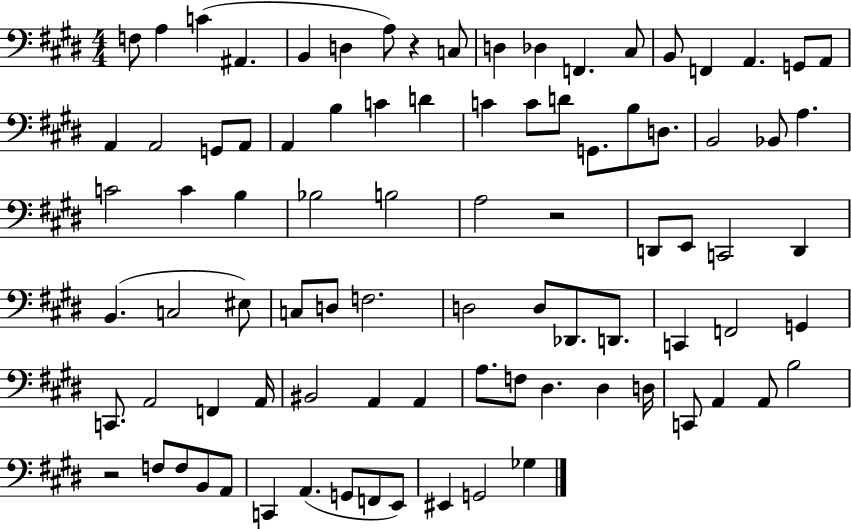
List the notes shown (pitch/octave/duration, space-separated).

F3/e A3/q C4/q A#2/q. B2/q D3/q A3/e R/q C3/e D3/q Db3/q F2/q. C#3/e B2/e F2/q A2/q. G2/e A2/e A2/q A2/h G2/e A2/e A2/q B3/q C4/q D4/q C4/q C4/e D4/e G2/e. B3/e D3/e. B2/h Bb2/e A3/q. C4/h C4/q B3/q Bb3/h B3/h A3/h R/h D2/e E2/e C2/h D2/q B2/q. C3/h E#3/e C3/e D3/e F3/h. D3/h D3/e Db2/e. D2/e. C2/q F2/h G2/q C2/e. A2/h F2/q A2/s B#2/h A2/q A2/q A3/e. F3/e D#3/q. D#3/q D3/s C2/e A2/q A2/e B3/h R/h F3/e F3/e B2/e A2/e C2/q A2/q. G2/e F2/e E2/e E#2/q G2/h Gb3/q